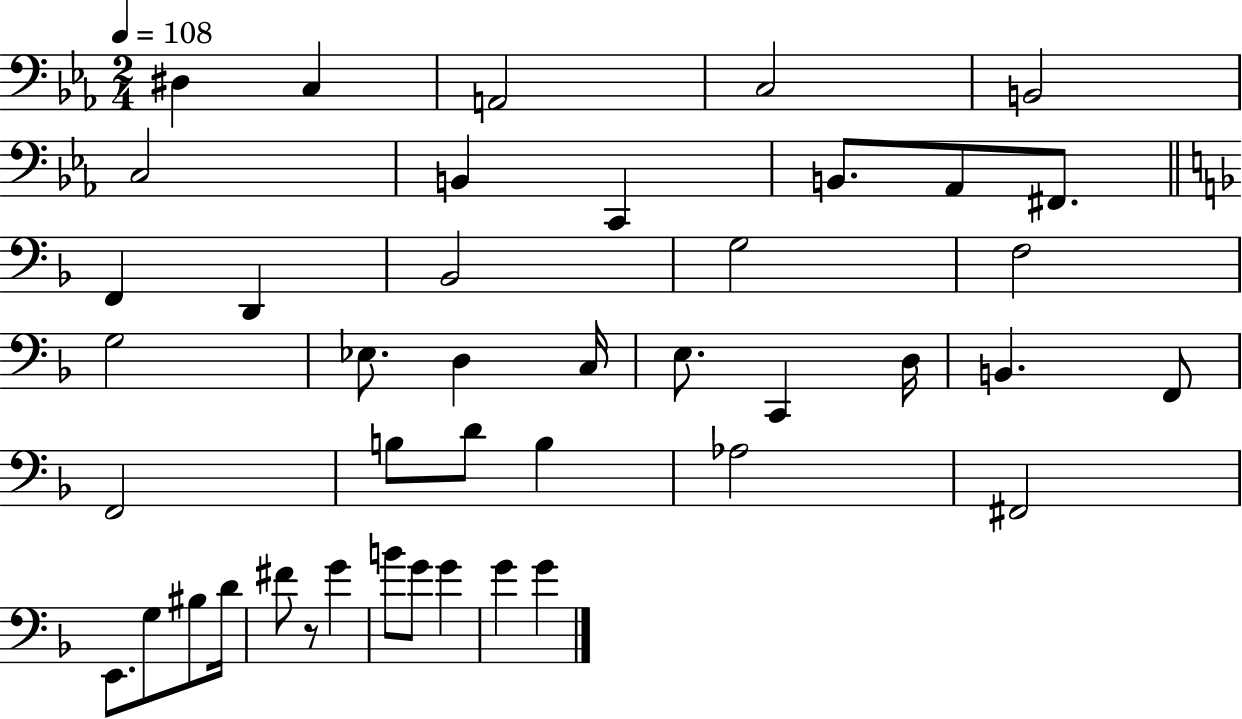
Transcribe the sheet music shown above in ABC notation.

X:1
T:
M:2/4
L:1/8
Q:1/4=108
K:Eb clef=bass
^D,2 C,2 | =A,,4 | C,4 | =B,,4 |
C,4 | =B,,2 C,,2 | =B,,3/2 A,, ^F,,3/2 ||
K:F clef=bass
F,,2 D,,2 | B,,4 | G,4 | F,4 |
G,4 | _E,3/2 D,2 C,/2 | E,3/2 C,,2 D,/2 | =B,,3 F,, |
F,,4 | =B, D =B,2 | _A,4 | ^F,,4 |
E,,3/2 G, ^B, D/2 | ^F z G2 | =B G G2 | G2 G2 |]